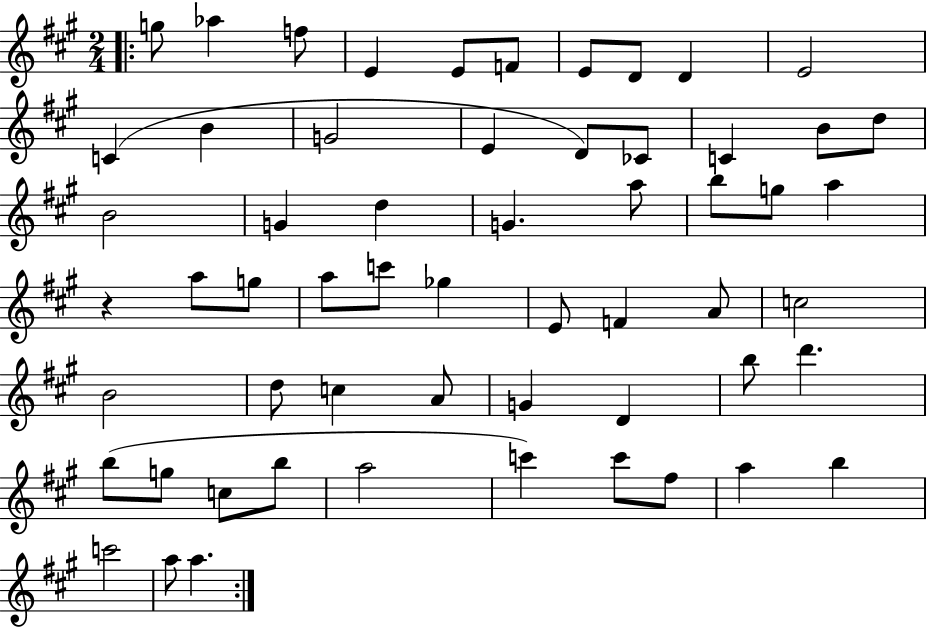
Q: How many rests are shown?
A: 1